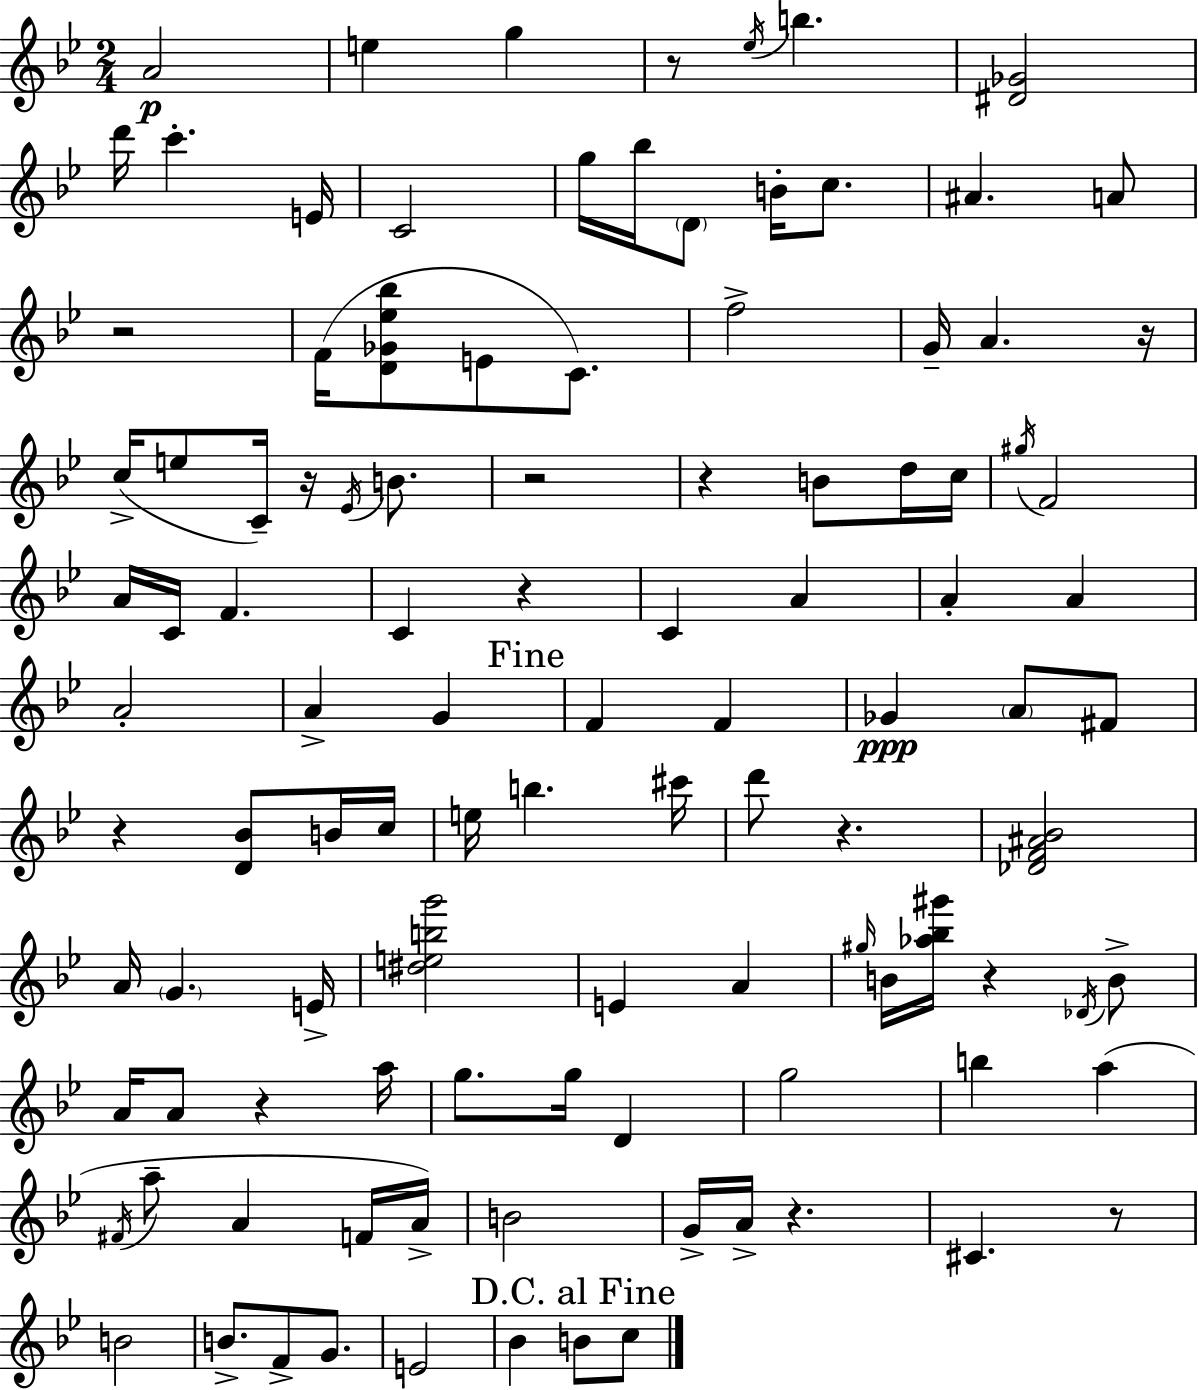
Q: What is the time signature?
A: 2/4